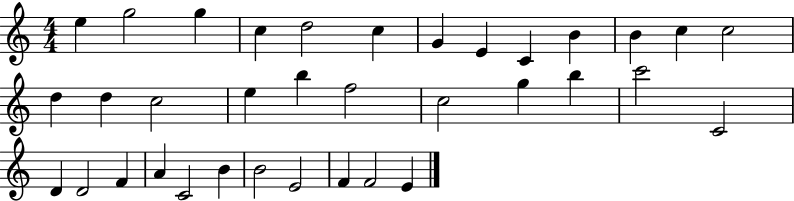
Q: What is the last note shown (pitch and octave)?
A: E4